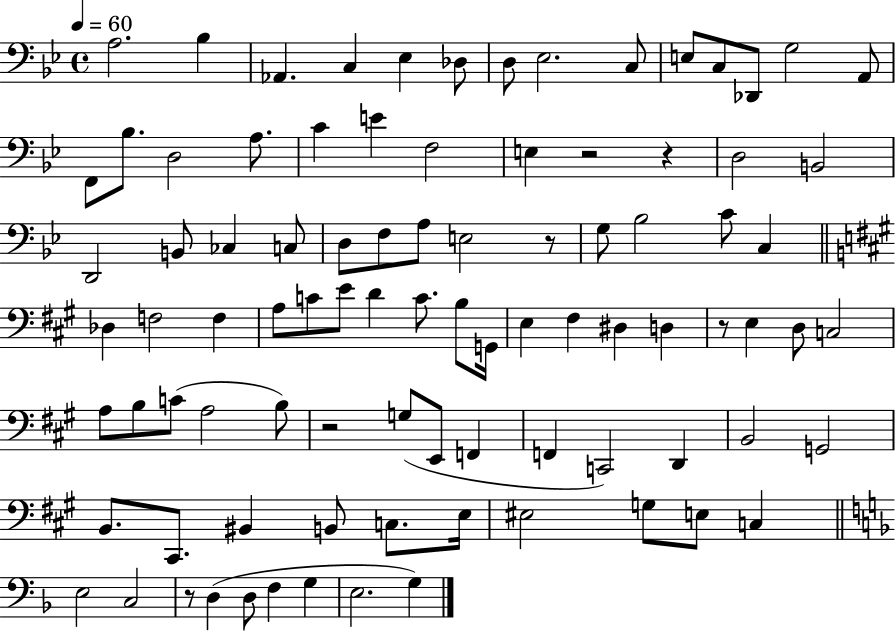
X:1
T:
M:C
L:1/8
Q:1/4=60
K:Bb clef=bass
A,6 B,2 | _A,,3 C,2 E,2 _D, | D, E,6 C, | =E, C, _D,, G,4 A,, |
F,, B,3/2 D,4 A,3/2 | C2 =E2 F,4 | =E,2 z4 z2 | D,4 =B,,4 |
D,,4 =B,, _C,2 =C, | D, F, A, =E,4 z | G, B,4 C C,2 ||
K:A clef=bass
_D,2 =F,4 =F,2 | A, =C E D2 =C3/2 B, =G,,/2 | E,2 F,2 ^D,2 =D,2 | z E,2 D, =C,4 |
A, B, (=C A,4 B,) | z4 (=G, E,, =F,,2 | =F,,2 =C,,4) D,,2 | B,,4 =G,,4 |
B,,3/2 C,,3/2 ^B,,2 =B,, =C,3/2 E,/2 | ^E,4 =G, =E, =C,2 ||
K:F clef=bass
E,4 C,4 | z (D,2 D, F,2 G,2 | E,6 G,2) |]